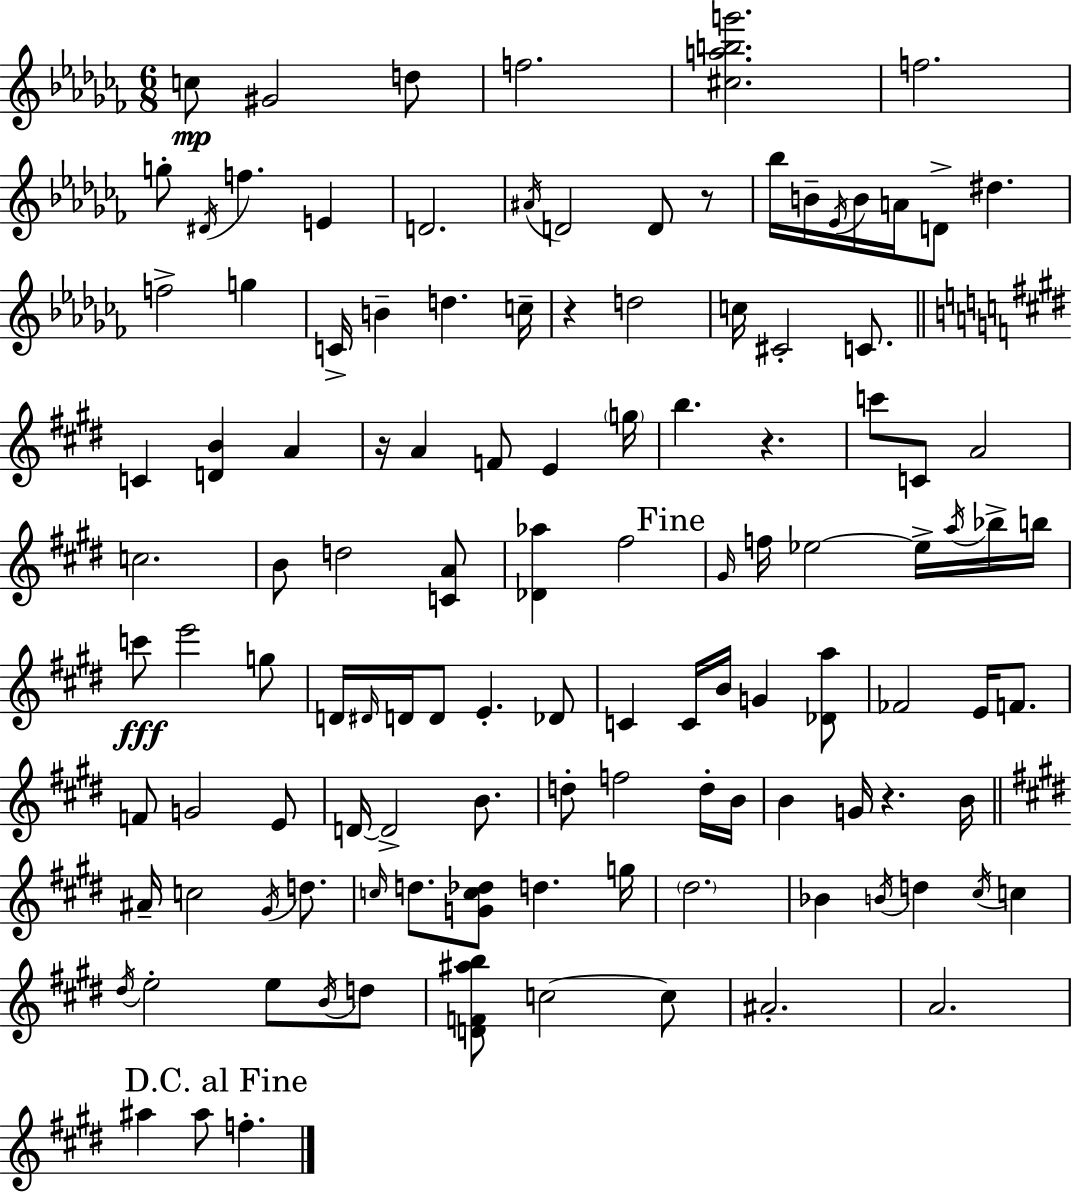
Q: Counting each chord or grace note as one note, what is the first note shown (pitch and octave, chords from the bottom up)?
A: C5